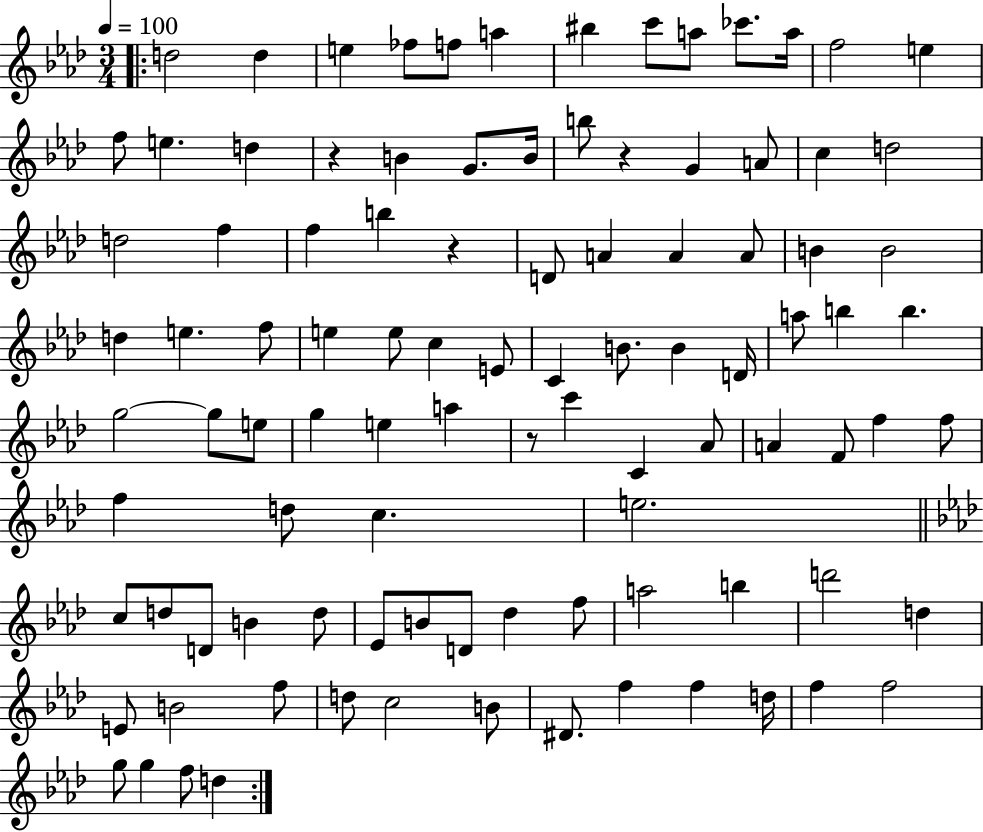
X:1
T:
M:3/4
L:1/8
Q:1/4=100
K:Ab
|: =d4 =d2 | =e2 _f =f =a2 | ^b2 c' =a _c'3/2 =a/2 | f4 =e2 |
f =e3 =d2 | z2 =B2 G3/2 =B/2 | =b z2 G2 =A | c2 =d4 |
=d4 f2 | f2 =b2 z2 | =D =A2 =A2 =A | =B2 =B4 |
=d2 =e3 f | =e2 =e c2 =E | C2 =B3/2 =B2 =D/2 | =a =b2 =b3 |
g4- g =e | g2 =e2 =a2 | z c'2 C2 A | =A2 F f2 f |
f2 =d c3 | =e6 ||
K:Fm
c =d =D =B2 =d | E =B =D _d2 f | =a4 =b2 | =d'4 =d2 |
=E =B4 f | =d c4 =B | ^D3/2 f2 f2 =d/2 | f2 f4 |
g g2 f =d2 :|